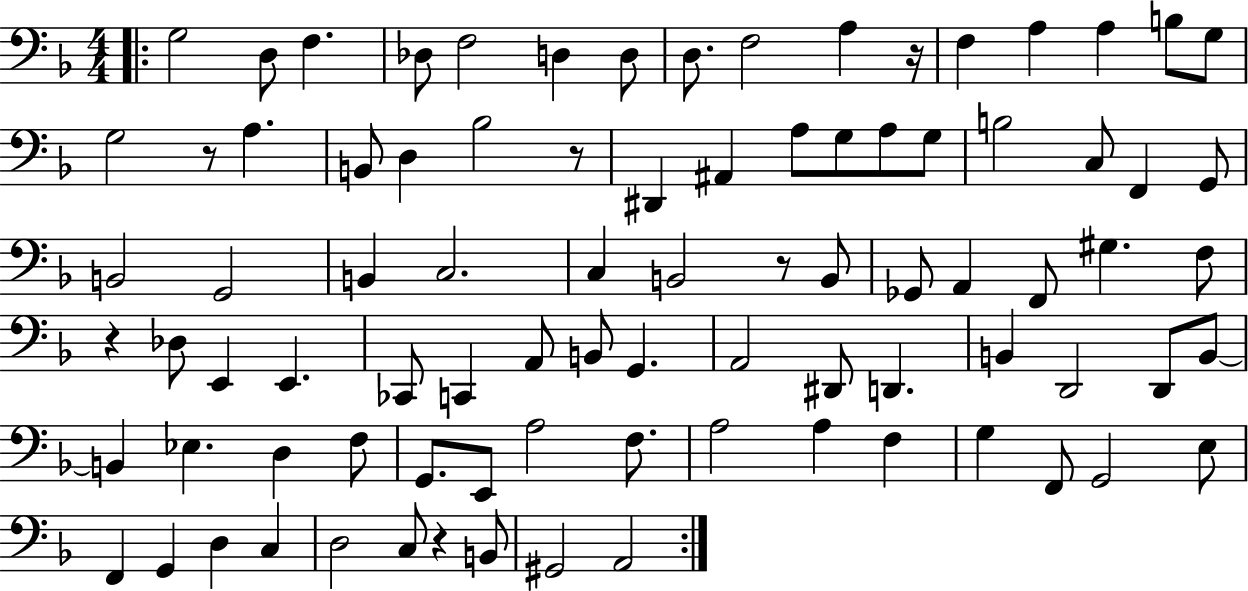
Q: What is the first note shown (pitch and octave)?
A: G3